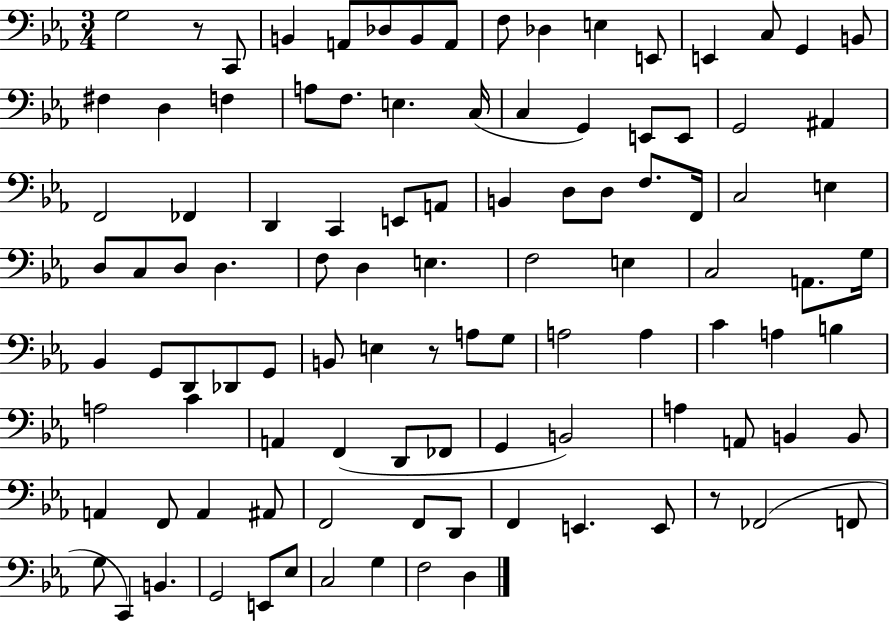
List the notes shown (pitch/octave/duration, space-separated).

G3/h R/e C2/e B2/q A2/e Db3/e B2/e A2/e F3/e Db3/q E3/q E2/e E2/q C3/e G2/q B2/e F#3/q D3/q F3/q A3/e F3/e. E3/q. C3/s C3/q G2/q E2/e E2/e G2/h A#2/q F2/h Fb2/q D2/q C2/q E2/e A2/e B2/q D3/e D3/e F3/e. F2/s C3/h E3/q D3/e C3/e D3/e D3/q. F3/e D3/q E3/q. F3/h E3/q C3/h A2/e. G3/s Bb2/q G2/e D2/e Db2/e G2/e B2/e E3/q R/e A3/e G3/e A3/h A3/q C4/q A3/q B3/q A3/h C4/q A2/q F2/q D2/e Fb2/e G2/q B2/h A3/q A2/e B2/q B2/e A2/q F2/e A2/q A#2/e F2/h F2/e D2/e F2/q E2/q. E2/e R/e Fb2/h F2/e G3/e C2/q B2/q. G2/h E2/e Eb3/e C3/h G3/q F3/h D3/q